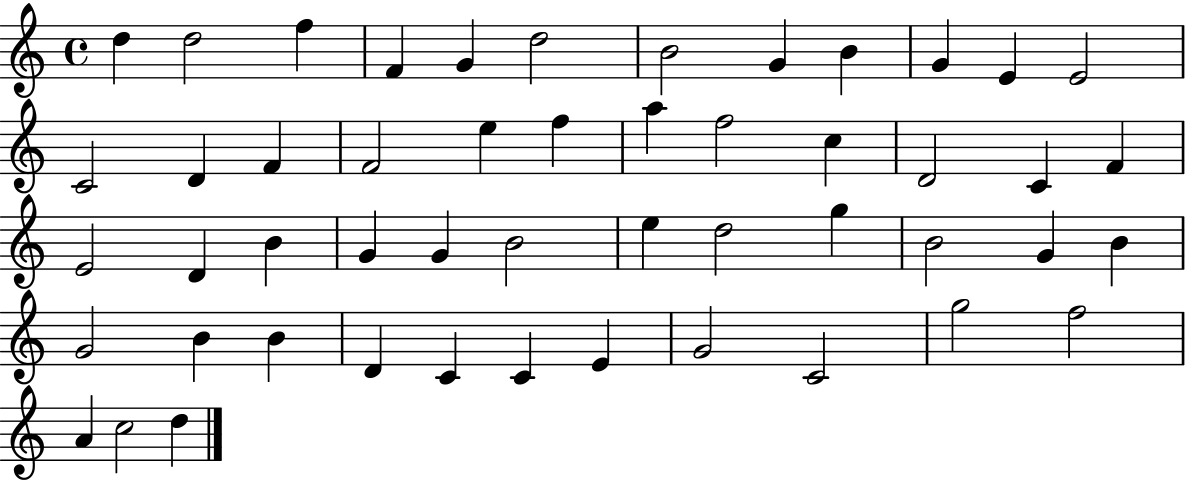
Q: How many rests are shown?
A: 0